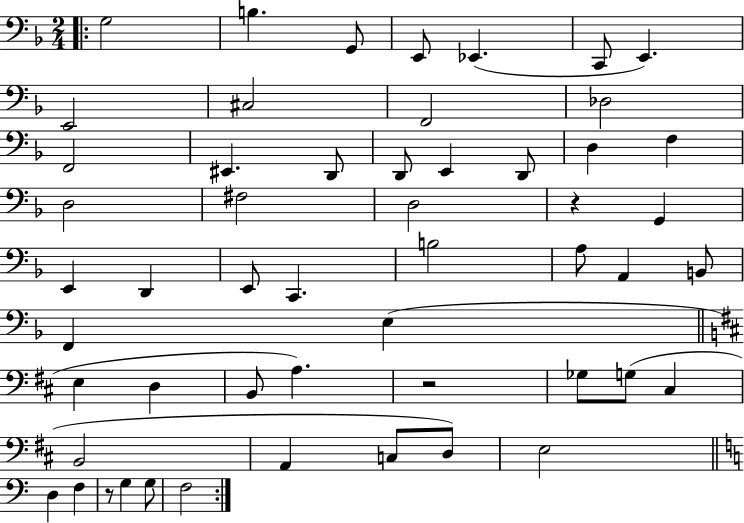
G3/h B3/q. G2/e E2/e Eb2/q. C2/e E2/q. E2/h C#3/h F2/h Db3/h F2/h E#2/q. D2/e D2/e E2/q D2/e D3/q F3/q D3/h F#3/h D3/h R/q G2/q E2/q D2/q E2/e C2/q. B3/h A3/e A2/q B2/e F2/q E3/q E3/q D3/q B2/e A3/q. R/h Gb3/e G3/e C#3/q B2/h A2/q C3/e D3/e E3/h D3/q F3/q R/e G3/q G3/e F3/h